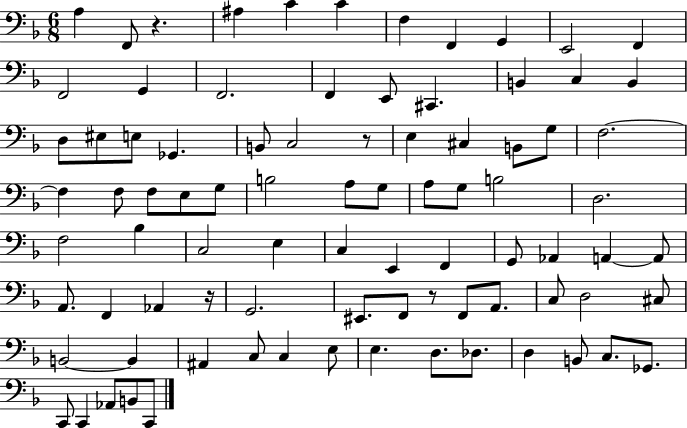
A3/q F2/e R/q. A#3/q C4/q C4/q F3/q F2/q G2/q E2/h F2/q F2/h G2/q F2/h. F2/q E2/e C#2/q. B2/q C3/q B2/q D3/e E#3/e E3/e Gb2/q. B2/e C3/h R/e E3/q C#3/q B2/e G3/e F3/h. F3/q F3/e F3/e E3/e G3/e B3/h A3/e G3/e A3/e G3/e B3/h D3/h. F3/h Bb3/q C3/h E3/q C3/q E2/q F2/q G2/e Ab2/q A2/q A2/e A2/e. F2/q Ab2/q R/s G2/h. E#2/e. F2/e R/e F2/e A2/e. C3/e D3/h C#3/e B2/h B2/q A#2/q C3/e C3/q E3/e E3/q. D3/e. Db3/e. D3/q B2/e C3/e. Gb2/e. C2/e C2/q Ab2/e B2/e C2/e